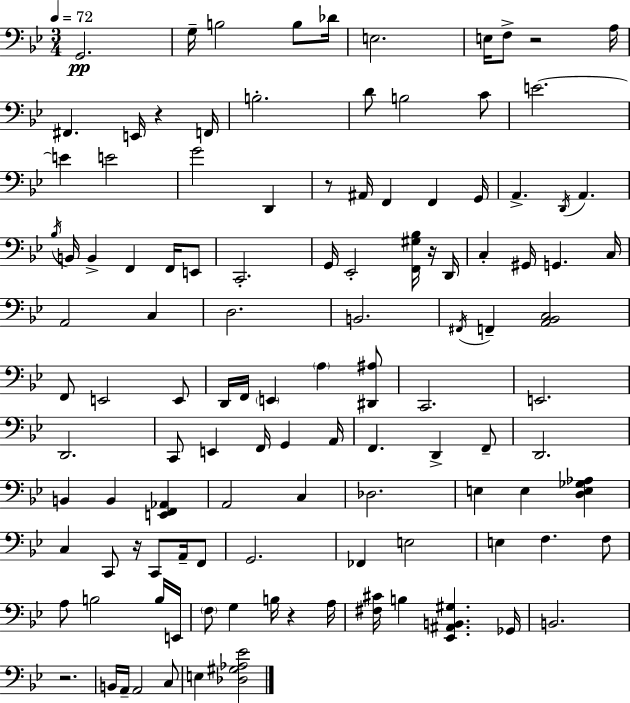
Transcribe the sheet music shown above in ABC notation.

X:1
T:
M:3/4
L:1/8
Q:1/4=72
K:Bb clef=bass
!pp!G,,6 | !tenuto!G,/2 =B,4 =B, _D/2 | =E,6 | =E,/2 !accent!F, z4 A,/2 |
^F,,3 =E,,/2 z2 =F,,/2 | .=B,6 | D =B,4 C | =E6- |
=E2 =E4 | G4 D,,2 | z ^A,,/2 F,,2 F,,2 G,,/2 | !accent!A,,3 {/D,,/2} A,,3 |
{/B,/2} =B,,/2 !accent!=B,,2 F,,2 F,,/2 =E,, | .C,,6 | G,,/2 .E,,4 [F,,^G,B,]/2 z/2 D,,/2 | .C,2 ^G,,/2 =G,,3 C,/2 |
A,,4 C,2 | D,6 | =B,,6 | {/^F,,/2} !tenuto!=F,,2 [A,,B,,C,]4 |
F,, =E,,4 =E,, | D,,/2 F,,/2 =E,,2 A,2 [^D,,^A,] | C,,6 | =E,,6 |
D,,6 | C,, =E,,2 F,,/2 G,,2 A,,/2 | F,,3 !accent!D,,2 !tenuto!F,, | D,,6 |
=B,,2 =B,,2 [=E,,F,,_A,,]2 | A,,4 C,2 | _D,6 | =E,2 =E,2 [D,=E,_G,_A,]2 |
C,2 C,, z/2 C,, !tenuto!A,,/2 F,, | G,,6 | _F,,2 =E,4 | =E,2 F,3 F, |
A, =B,4 =B,/2 =E,,/2 | F, G,2 =B,/2 z2 A,/2 | [^F,^C]/2 =B,2 [E,,^A,,=B,,^G,]3 _G,,/2 | =B,,6 |
z6 | =B,,/2 !tenuto!A,,/2 A,,4 C, | =E,2 [_D,^G,_A,_E]4 |]